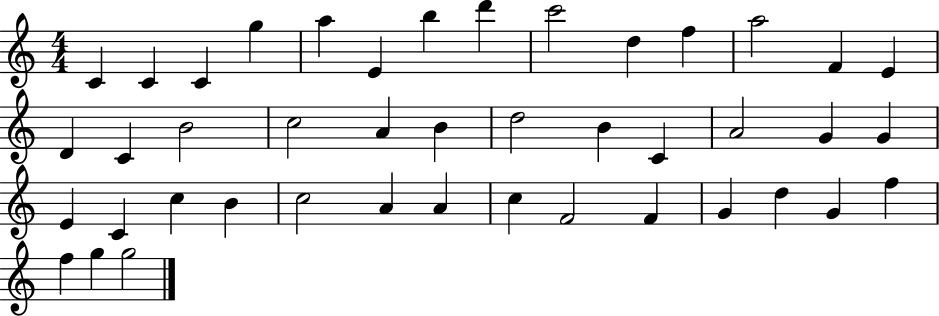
{
  \clef treble
  \numericTimeSignature
  \time 4/4
  \key c \major
  c'4 c'4 c'4 g''4 | a''4 e'4 b''4 d'''4 | c'''2 d''4 f''4 | a''2 f'4 e'4 | \break d'4 c'4 b'2 | c''2 a'4 b'4 | d''2 b'4 c'4 | a'2 g'4 g'4 | \break e'4 c'4 c''4 b'4 | c''2 a'4 a'4 | c''4 f'2 f'4 | g'4 d''4 g'4 f''4 | \break f''4 g''4 g''2 | \bar "|."
}